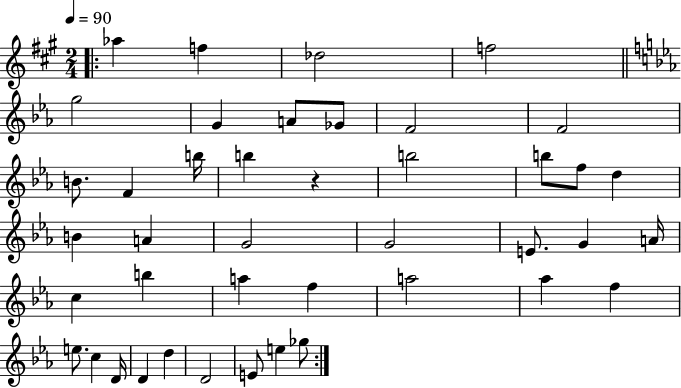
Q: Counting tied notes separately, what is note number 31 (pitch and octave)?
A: Ab5